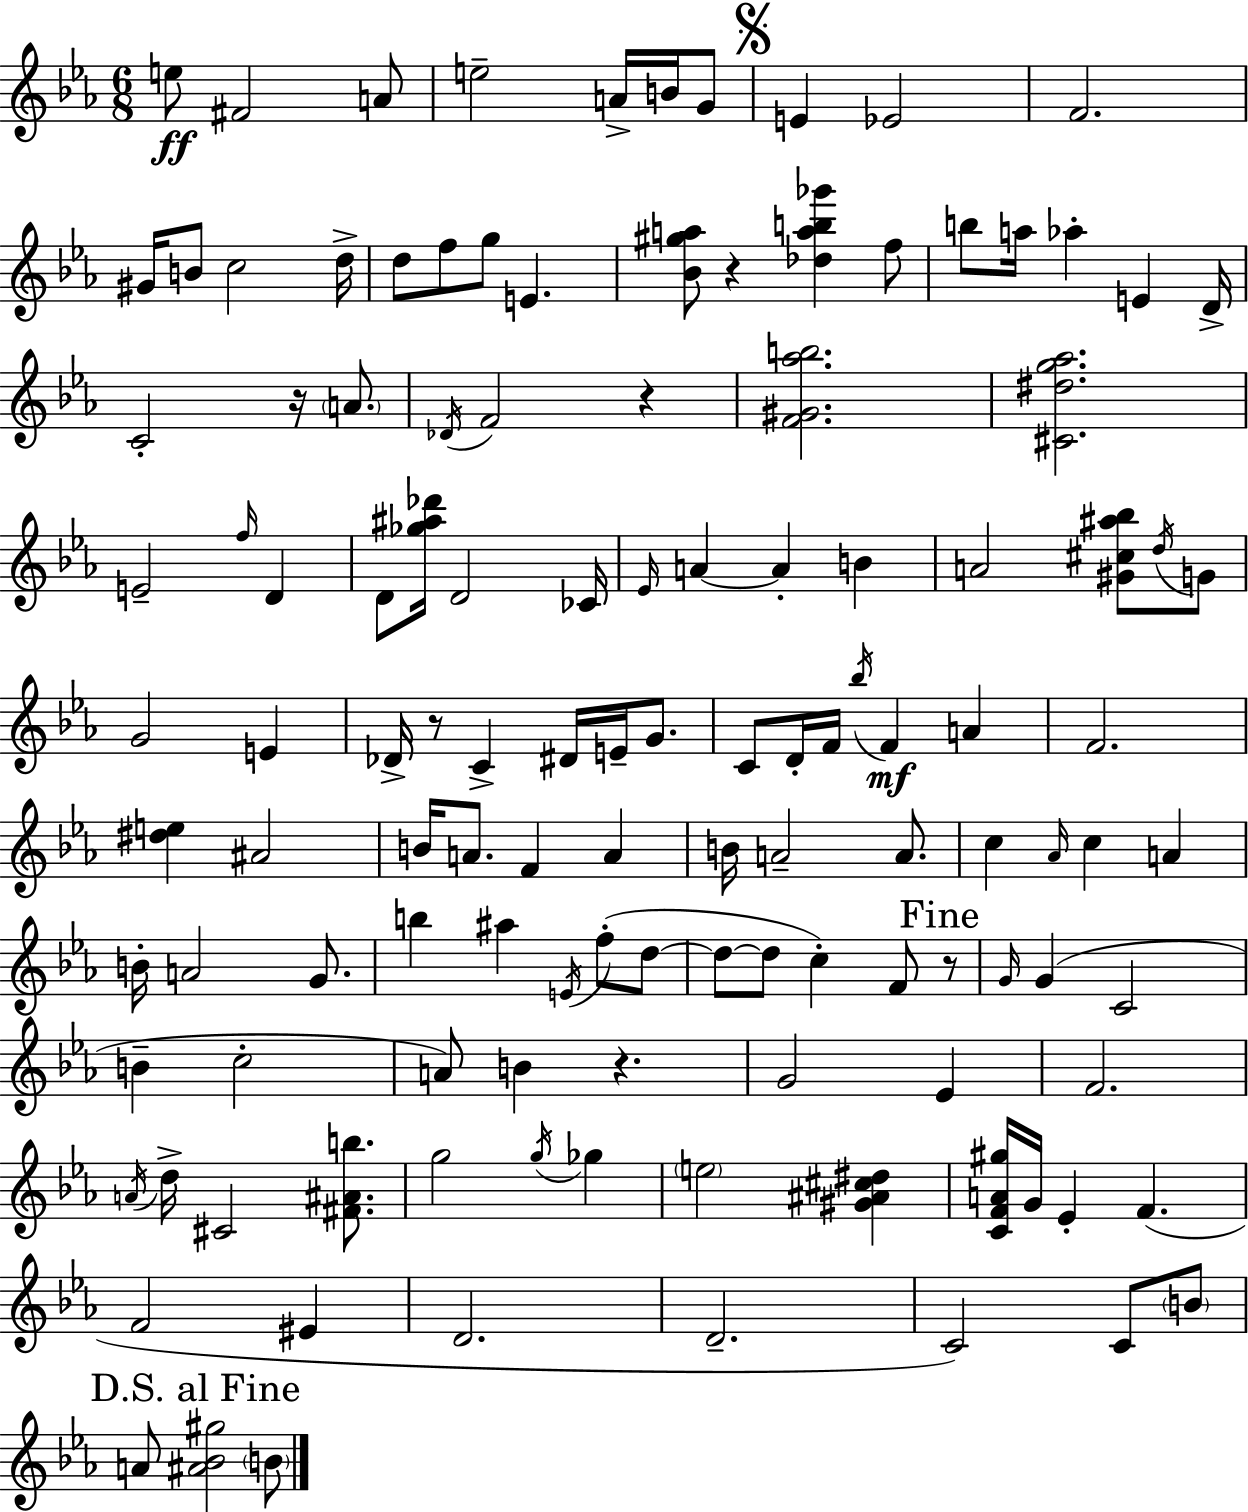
{
  \clef treble
  \numericTimeSignature
  \time 6/8
  \key ees \major
  e''8\ff fis'2 a'8 | e''2-- a'16-> b'16 g'8 | \mark \markup { \musicglyph "scripts.segno" } e'4 ees'2 | f'2. | \break gis'16 b'8 c''2 d''16-> | d''8 f''8 g''8 e'4. | <bes' gis'' a''>8 r4 <des'' a'' b'' ges'''>4 f''8 | b''8 a''16 aes''4-. e'4 d'16-> | \break c'2-. r16 \parenthesize a'8. | \acciaccatura { des'16 } f'2 r4 | <f' gis' aes'' b''>2. | <cis' dis'' g'' aes''>2. | \break e'2-- \grace { f''16 } d'4 | d'8 <ges'' ais'' des'''>16 d'2 ces'16 | \grace { ees'16 } a'4~ a'4-. b'4 | a'2 <gis' cis'' ais'' bes''>8 \acciaccatura { d''16 } g'8 | \break g'2 e'4 | des'16-> r8 c'4-> dis'16 e'16-- g'8. | c'8 d'16-. f'16 \acciaccatura { bes''16 } f'4\mf a'4 | f'2. | \break <dis'' e''>4 ais'2 | b'16 a'8. f'4 a'4 | b'16 a'2-- a'8. | c''4 \grace { aes'16 } c''4 a'4 | \break b'16-. a'2 g'8. | b''4 ais''4 \acciaccatura { e'16 } f''8-.( d''8~ | d''8~ d''8 c''4-.) f'8 r8 | \once \override Score.RehearsalMark.break-visibility = #begin-of-line-invisible \once \override Score.RehearsalMark.self-alignment-X = #RIGHT \mark "Fine" \grace { g'16 }( g'4 c'2 | \break b'4-- c''2-. | a'8) b'4 r4. | g'2 ees'4 | f'2. | \break \acciaccatura { a'16 } d''16-> cis'2 <fis' ais' b''>8. | g''2 \acciaccatura { g''16 } ges''4 | \parenthesize e''2 <gis' ais' cis'' dis''>4 | <c' f' a' gis''>16 g'16 ees'4-. f'4.( | \break f'2 eis'4 | d'2. | d'2.-- | c'2) c'8 \parenthesize b'8 | \break a'8 <ais' bes' gis''>2 \parenthesize b'8 | \once \override Score.RehearsalMark.break-visibility = #begin-of-line-invisible \once \override Score.RehearsalMark.self-alignment-X = #RIGHT \mark "D.S. al Fine" \bar "|."
}